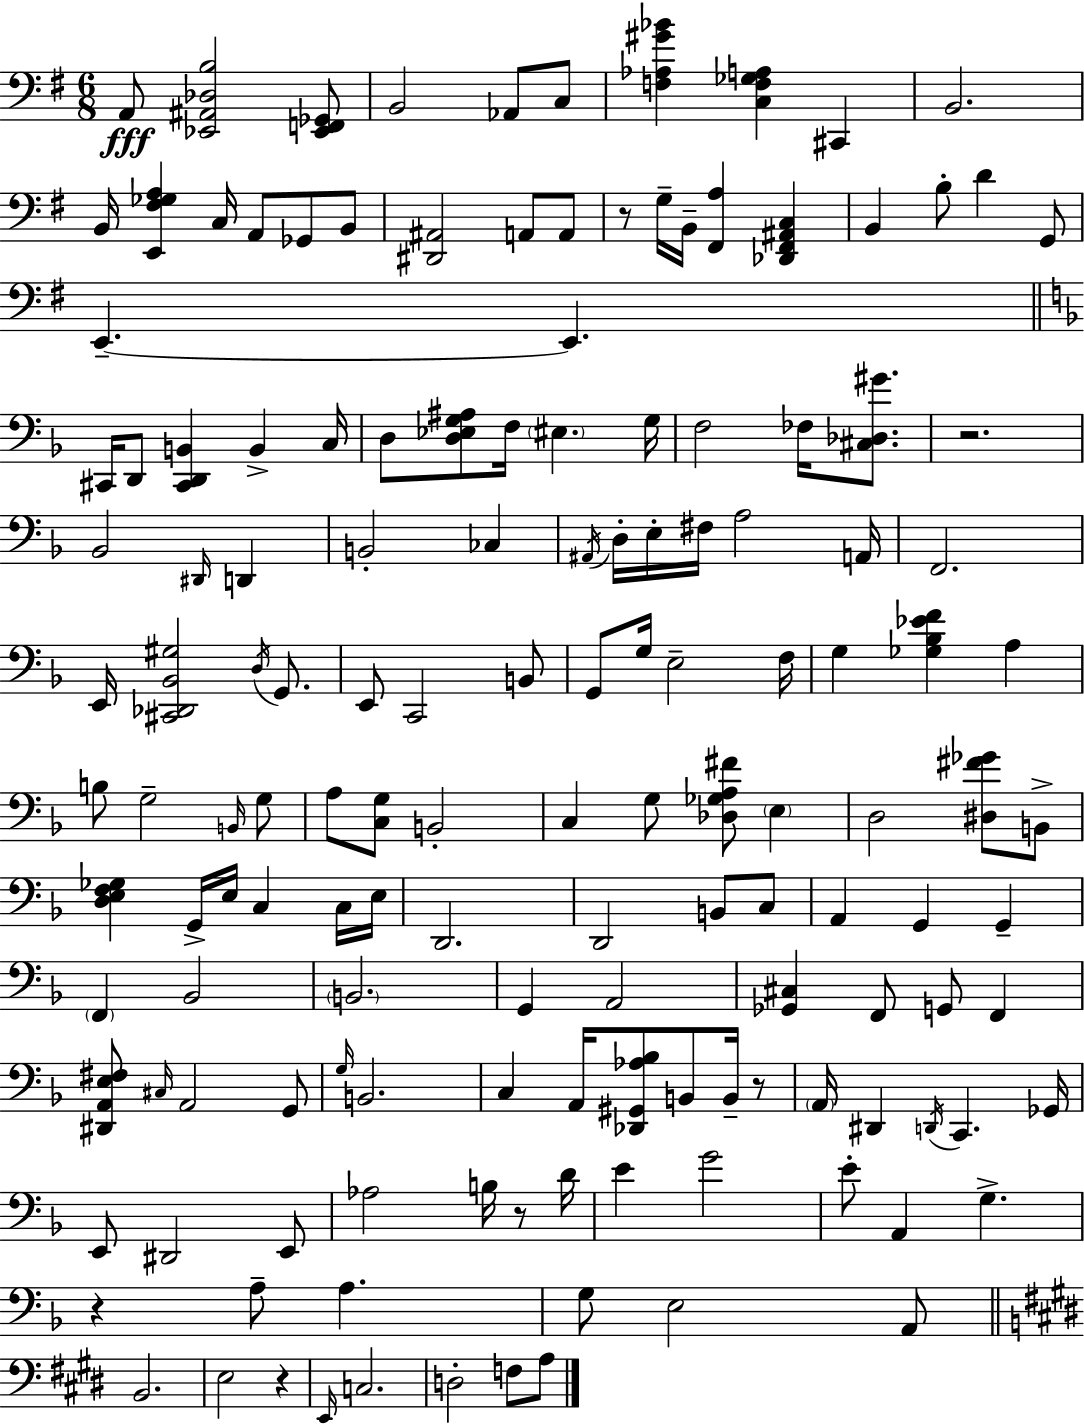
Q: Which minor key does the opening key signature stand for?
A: E minor